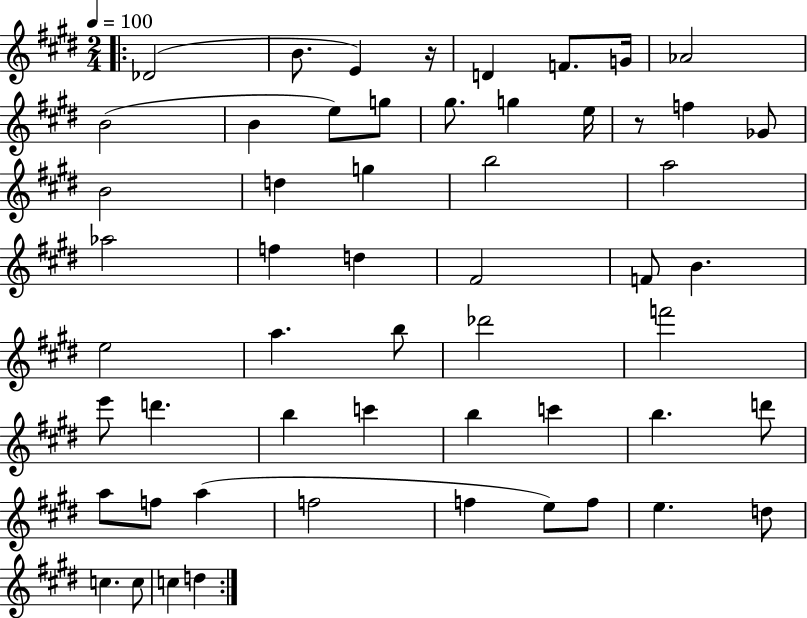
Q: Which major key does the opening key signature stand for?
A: E major